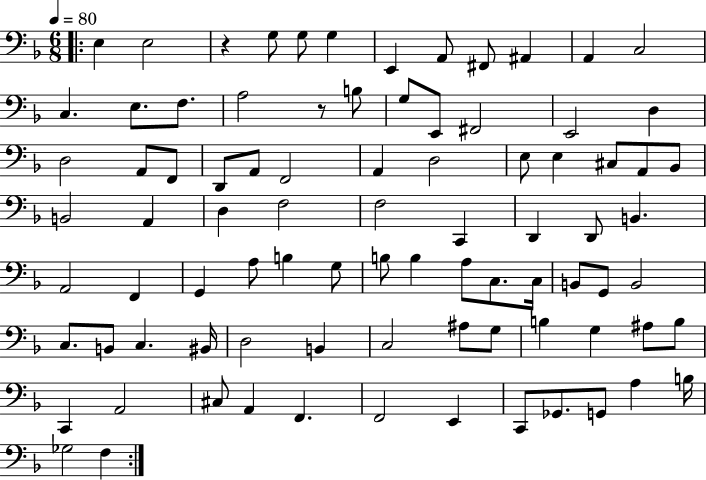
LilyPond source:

{
  \clef bass
  \numericTimeSignature
  \time 6/8
  \key f \major
  \tempo 4 = 80
  \repeat volta 2 { \bar ".|:" e4 e2 | r4 g8 g8 g4 | e,4 a,8 fis,8 ais,4 | a,4 c2 | \break c4. e8. f8. | a2 r8 b8 | g8 e,8 fis,2 | e,2 d4 | \break d2 a,8 f,8 | d,8 a,8 f,2 | a,4 d2 | e8 e4 cis8 a,8 bes,8 | \break b,2 a,4 | d4 f2 | f2 c,4 | d,4 d,8 b,4. | \break a,2 f,4 | g,4 a8 b4 g8 | b8 b4 a8 c8. c16 | b,8 g,8 b,2 | \break c8. b,8 c4. bis,16 | d2 b,4 | c2 ais8 g8 | b4 g4 ais8 b8 | \break c,4 a,2 | cis8 a,4 f,4. | f,2 e,4 | c,8 ges,8. g,8 a4 b16 | \break ges2 f4 | }
}